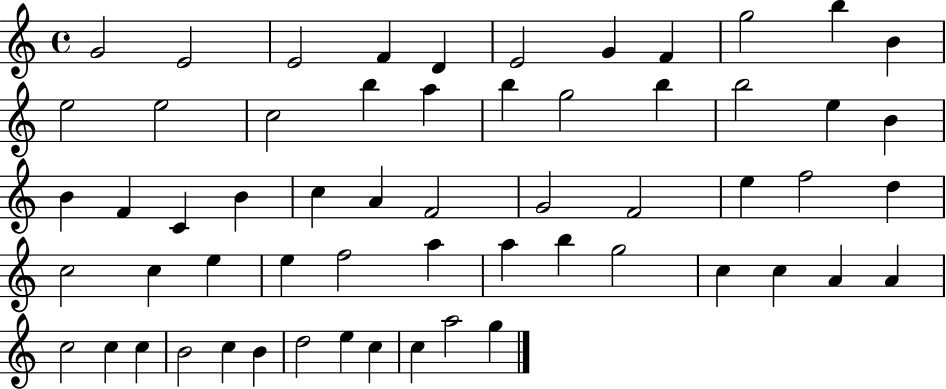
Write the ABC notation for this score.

X:1
T:
M:C
L:1/8
K:C
G4 E4 | E4 F2 D2 | E4 G2 F2 | g4 b2 B2 |
e4 e4 | c4 b2 a2 | b2 g4 b2 | b4 e2 B2 |
B2 F2 C2 B2 | c2 A2 F4 | G4 F4 | e2 f4 d2 |
c4 c2 e2 | e2 f4 a2 | a2 b2 g4 | c2 c2 A2 A2 |
c4 c2 c2 | B4 c2 B2 | d4 e2 c2 | c2 a4 g2 |]